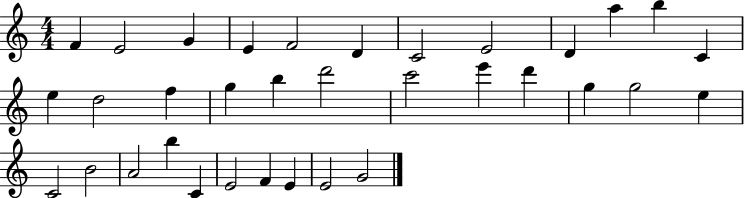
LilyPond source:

{
  \clef treble
  \numericTimeSignature
  \time 4/4
  \key c \major
  f'4 e'2 g'4 | e'4 f'2 d'4 | c'2 e'2 | d'4 a''4 b''4 c'4 | \break e''4 d''2 f''4 | g''4 b''4 d'''2 | c'''2 e'''4 d'''4 | g''4 g''2 e''4 | \break c'2 b'2 | a'2 b''4 c'4 | e'2 f'4 e'4 | e'2 g'2 | \break \bar "|."
}